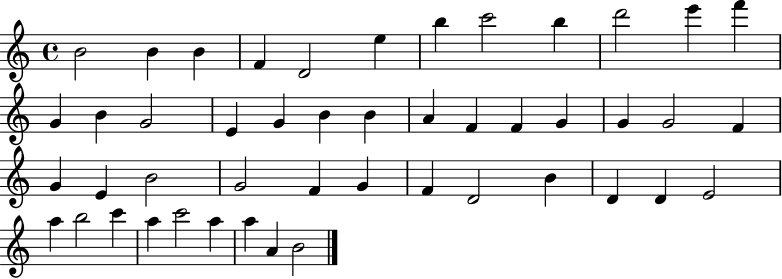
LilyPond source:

{
  \clef treble
  \time 4/4
  \defaultTimeSignature
  \key c \major
  b'2 b'4 b'4 | f'4 d'2 e''4 | b''4 c'''2 b''4 | d'''2 e'''4 f'''4 | \break g'4 b'4 g'2 | e'4 g'4 b'4 b'4 | a'4 f'4 f'4 g'4 | g'4 g'2 f'4 | \break g'4 e'4 b'2 | g'2 f'4 g'4 | f'4 d'2 b'4 | d'4 d'4 e'2 | \break a''4 b''2 c'''4 | a''4 c'''2 a''4 | a''4 a'4 b'2 | \bar "|."
}